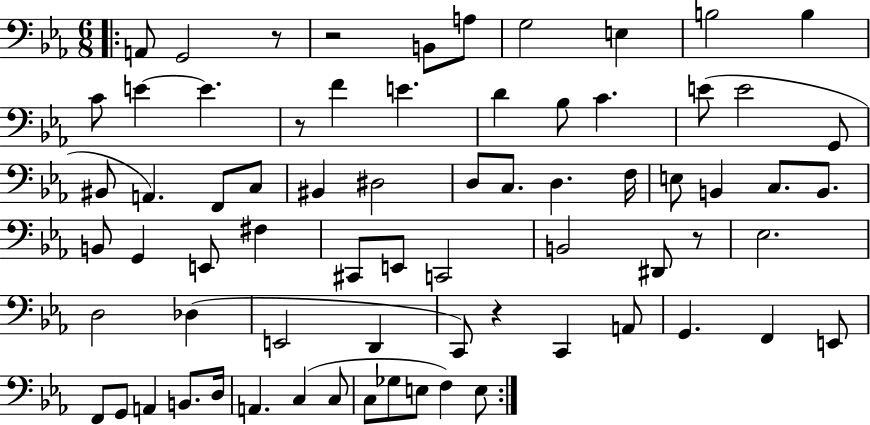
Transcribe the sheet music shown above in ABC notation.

X:1
T:
M:6/8
L:1/8
K:Eb clef=bass
|: =A,, G,,4 z | z4 =B,, =A, | G,4 =E,2 | =B,4 =B,2 |
C =E2- =E3 | z F2 =E3 | D2 B, C3 | (=E =E4 G,, |
^B,, =A,,3) F,, C, | ^B,,2 ^D,4 | D, C,3/2 D,3 F,/2 | =E, =B,,2 C,3/2 =B,,3/2 |
=B,, G,,2 =E,, ^F,2 | ^C,, =E,, =C,,4 | =B,,4 ^D,, z | E,6 |
D,4 (_D,2 | =E,,4 D,,2 | C,,) z2 C,,2 =A,, | G,,3 F,,2 =E,, |
F,, G,, =A,,2 =B,,3/2 D,/2 | =A,,3 (C,2 C, | C, _G, =E, F,2) =E, :|